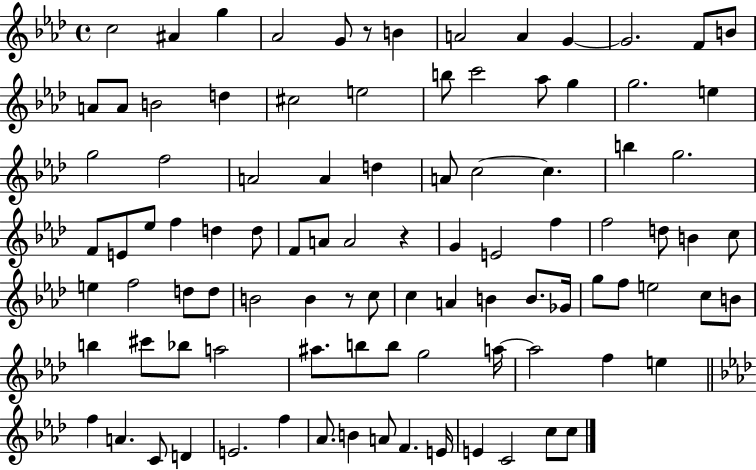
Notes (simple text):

C5/h A#4/q G5/q Ab4/h G4/e R/e B4/q A4/h A4/q G4/q G4/h. F4/e B4/e A4/e A4/e B4/h D5/q C#5/h E5/h B5/e C6/h Ab5/e G5/q G5/h. E5/q G5/h F5/h A4/h A4/q D5/q A4/e C5/h C5/q. B5/q G5/h. F4/e E4/e Eb5/e F5/q D5/q D5/e F4/e A4/e A4/h R/q G4/q E4/h F5/q F5/h D5/e B4/q C5/e E5/q F5/h D5/e D5/e B4/h B4/q R/e C5/e C5/q A4/q B4/q B4/e. Gb4/s G5/e F5/e E5/h C5/e B4/e B5/q C#6/e Bb5/e A5/h A#5/e. B5/e B5/e G5/h A5/s A5/h F5/q E5/q F5/q A4/q. C4/e D4/q E4/h. F5/q Ab4/e. B4/q A4/e F4/q. E4/s E4/q C4/h C5/e C5/e